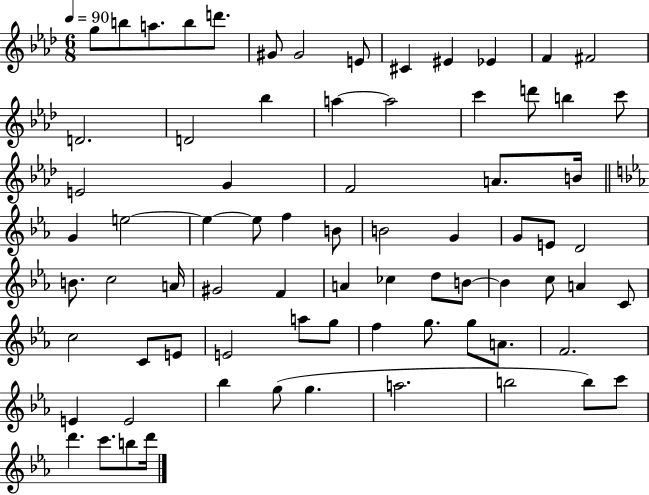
{
  \clef treble
  \numericTimeSignature
  \time 6/8
  \key aes \major
  \tempo 4 = 90
  g''8 b''8 a''8. b''8 d'''8. | gis'8 gis'2 e'8 | cis'4 eis'4 ees'4 | f'4 fis'2 | \break d'2. | d'2 bes''4 | a''4~ a''2 | c'''4 d'''8 b''4 c'''8 | \break e'2 g'4 | f'2 a'8. b'16 | \bar "||" \break \key ees \major g'4 e''2~ | e''4~ e''8 f''4 b'8 | b'2 g'4 | g'8 e'8 d'2 | \break b'8. c''2 a'16 | gis'2 f'4 | a'4 ces''4 d''8 b'8~ | b'4 c''8 a'4 c'8 | \break c''2 c'8 e'8 | e'2 a''8 g''8 | f''4 g''8. g''8 a'8. | f'2. | \break e'4 e'2 | bes''4 g''8( g''4. | a''2. | b''2 b''8) c'''8 | \break d'''4. c'''8. b''8 d'''16 | \bar "|."
}